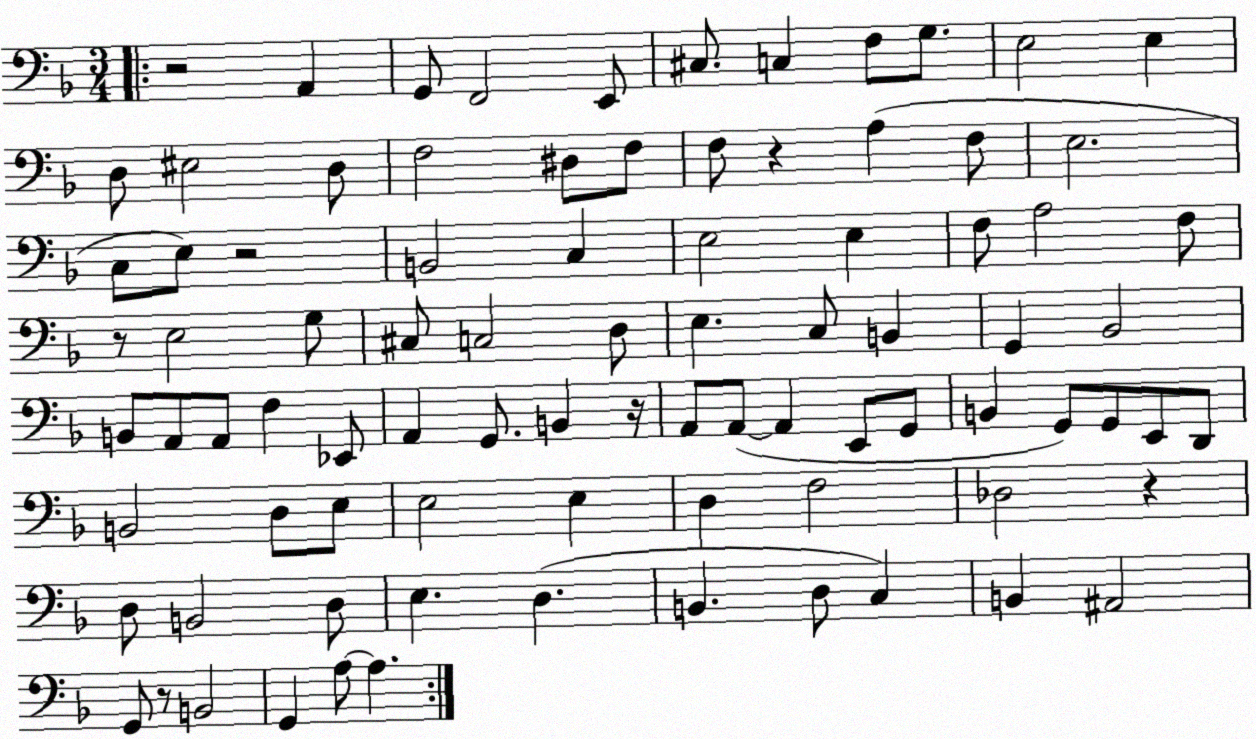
X:1
T:
M:3/4
L:1/8
K:F clef=bass
|: z4 A,,2 | G,, F,,4 E,, | ^C,3/2 =C,2 F, G,3/2 | E,4 E,2 |
D, ^E,4 D, | F,4 ^D, F, | F, z2 (A,2 F, | E,6 |
C, E,) z4 | =B,,4 C,2 | E,4 E,2 | F, A,4 F, |
z E,4 G, | ^C, =C,4 D, | E,3 C, =B,,2 | G,,2 B,,4 |
=B,, A,, A,, F,2 _E,, | A,,2 G,,3/2 =B,,2 z/2 | A,, (A,,- A,,2 E,, G,, | =B,,2 G,,) G,, E,, D,, |
=B,,4 D, E, | E,4 E,2 | D,2 F,4 | _D,4 z2 |
D, =B,,4 D, | E,3 (D,3 | =B,,3 D, C,2) | =B,,2 ^A,,4 |
G,, z =B,,4 | G,,2 A,- A,3 :|